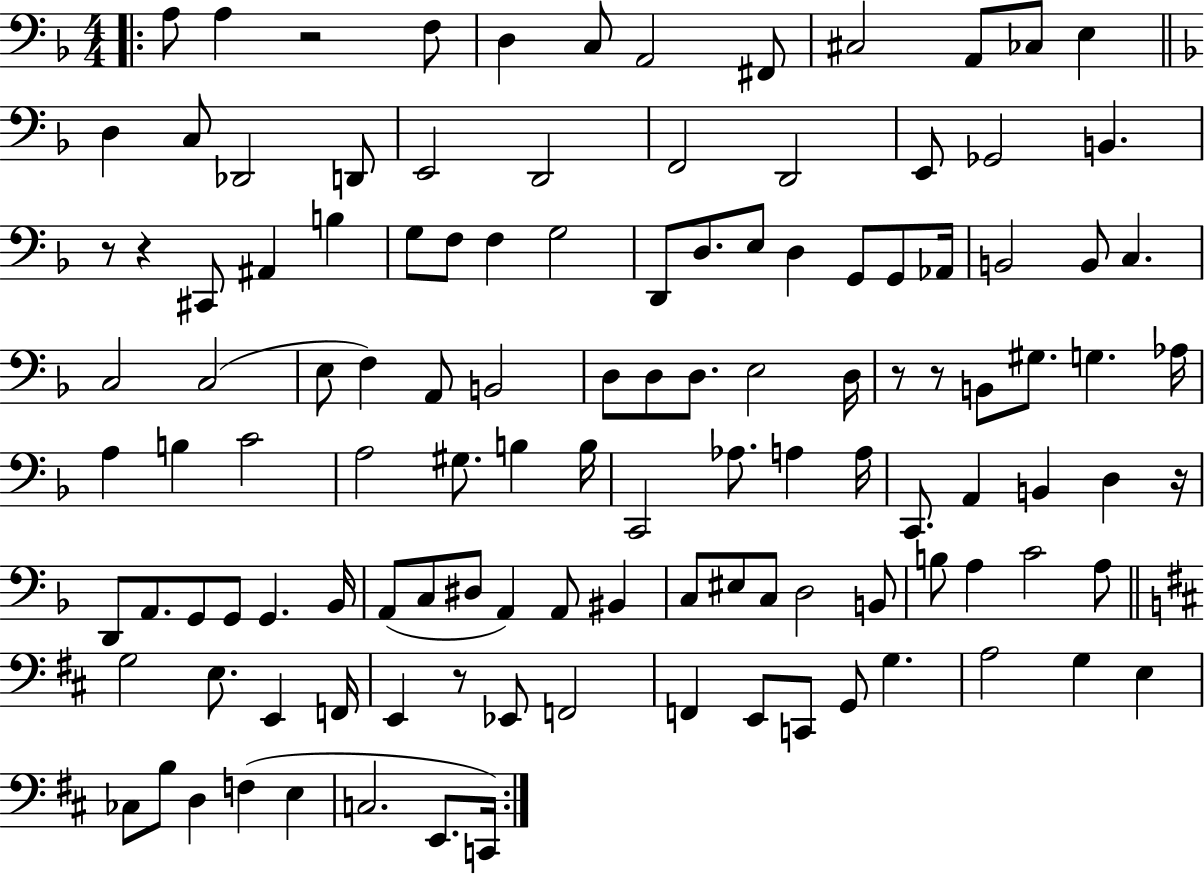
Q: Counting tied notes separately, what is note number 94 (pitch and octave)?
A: F2